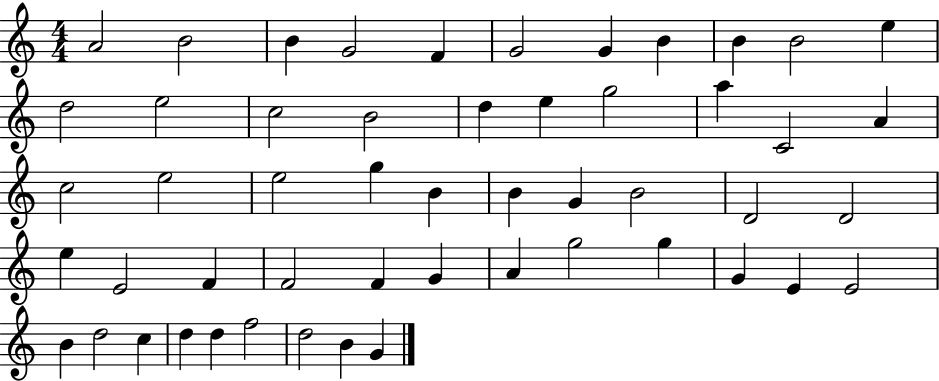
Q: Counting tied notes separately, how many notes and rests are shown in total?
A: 52